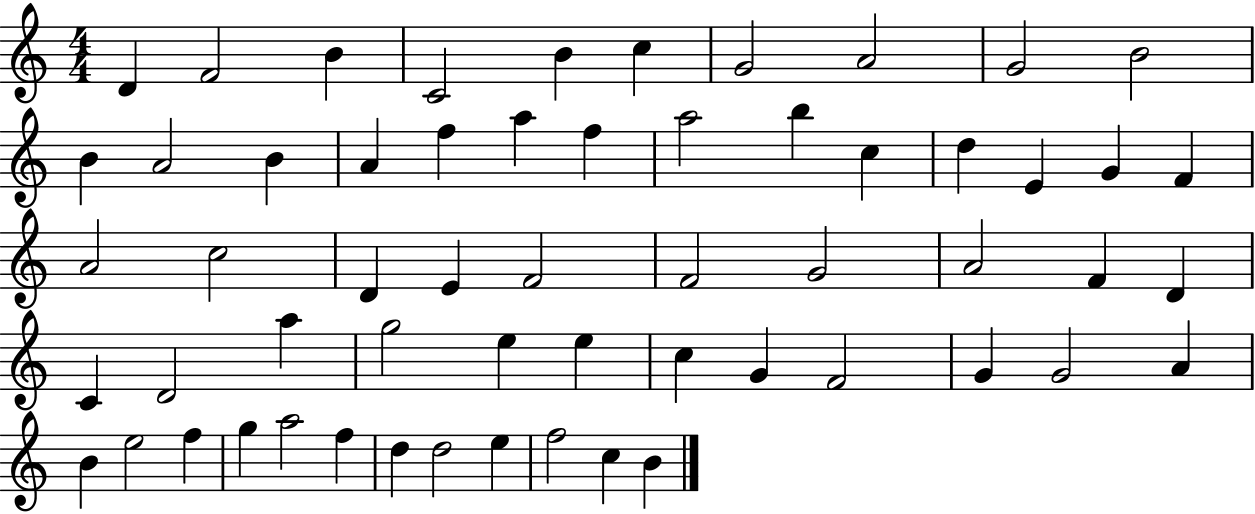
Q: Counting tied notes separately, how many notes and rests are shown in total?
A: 58